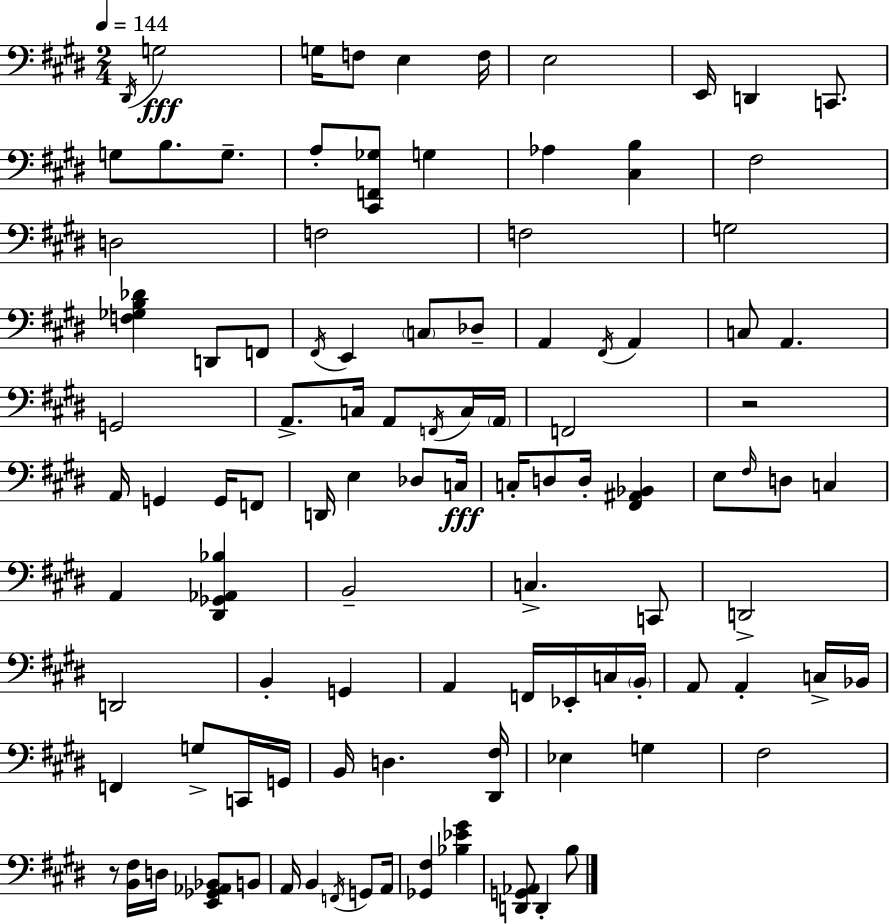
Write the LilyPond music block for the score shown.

{
  \clef bass
  \numericTimeSignature
  \time 2/4
  \key e \major
  \tempo 4 = 144
  \acciaccatura { dis,16 }\fff g2 | g16 f8 e4 f16 | e2 | e,16 d,4 c,8. | \break g8 b8. g8.-- | a8-. <cis, f, ges>8 g4 | aes4 <cis b>4 | fis2 | \break d2 | f2 | f2 | g2 | \break <f ges b des'>4 d,8 f,8 | \acciaccatura { fis,16 } e,4 \parenthesize c8 des8-- | a,4 \acciaccatura { fis,16 } a,4 | c8 a,4. | \break g,2 | a,8.-> c16 a,8 \acciaccatura { f,16 } c16 \parenthesize a,16 | f,2 | r2 | \break a,16 g,4 g,16 f,8 | d,16 e4 des8 c16\fff | c16-. d8 d16-. <fis, ais, bes,>4 | e8 \grace { fis16 } d8 c4 | \break a,4 <dis, ges, aes, bes>4 | b,2-- | c4.-> c,8 | d,2-> | \break d,2 | b,4-. g,4 | a,4 f,16 ees,16-. c16 \parenthesize b,16-. | a,8 a,4-. c16-> bes,16 | \break f,4 g8-> c,16 g,16 | b,16 d4. <dis, fis>16 | ees4 g4 | fis2 | \break r8 <b, fis>16 d16 <e, ges, aes, bes,>8 b,8 | a,16 b,4 \acciaccatura { f,16 } g,8 a,16 | <ges, fis>4 <bes ees' gis'>4 | <d, g, aes,>8 d,4-. b8 | \break \bar "|."
}